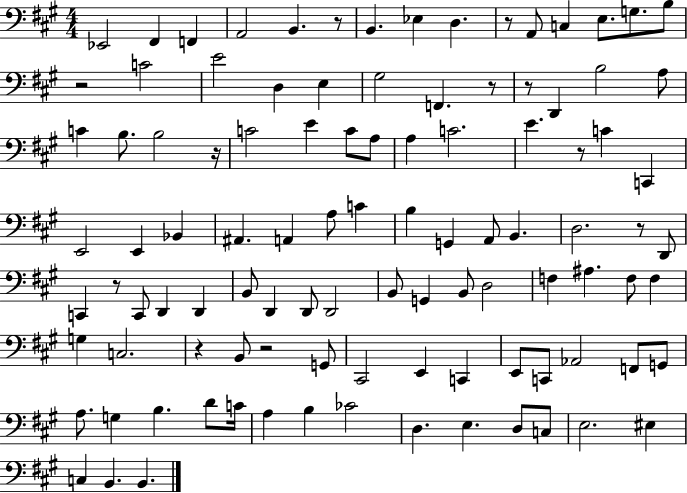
{
  \clef bass
  \numericTimeSignature
  \time 4/4
  \key a \major
  ees,2 fis,4 f,4 | a,2 b,4. r8 | b,4. ees4 d4. | r8 a,8 c4 e8. g8. b8 | \break r2 c'2 | e'2 d4 e4 | gis2 f,4. r8 | r8 d,4 b2 a8 | \break c'4 b8. b2 r16 | c'2 e'4 c'8 a8 | a4 c'2. | e'4. r8 c'4 c,4 | \break e,2 e,4 bes,4 | ais,4. a,4 a8 c'4 | b4 g,4 a,8 b,4. | d2. r8 d,8 | \break c,4 r8 c,8 d,4 d,4 | b,8 d,4 d,8 d,2 | b,8 g,4 b,8 d2 | f4 ais4. f8 f4 | \break g4 c2. | r4 b,8 r2 g,8 | cis,2 e,4 c,4 | e,8 c,8 aes,2 f,8 g,8 | \break a8. g4 b4. d'8 c'16 | a4 b4 ces'2 | d4. e4. d8 c8 | e2. eis4 | \break c4 b,4. b,4. | \bar "|."
}